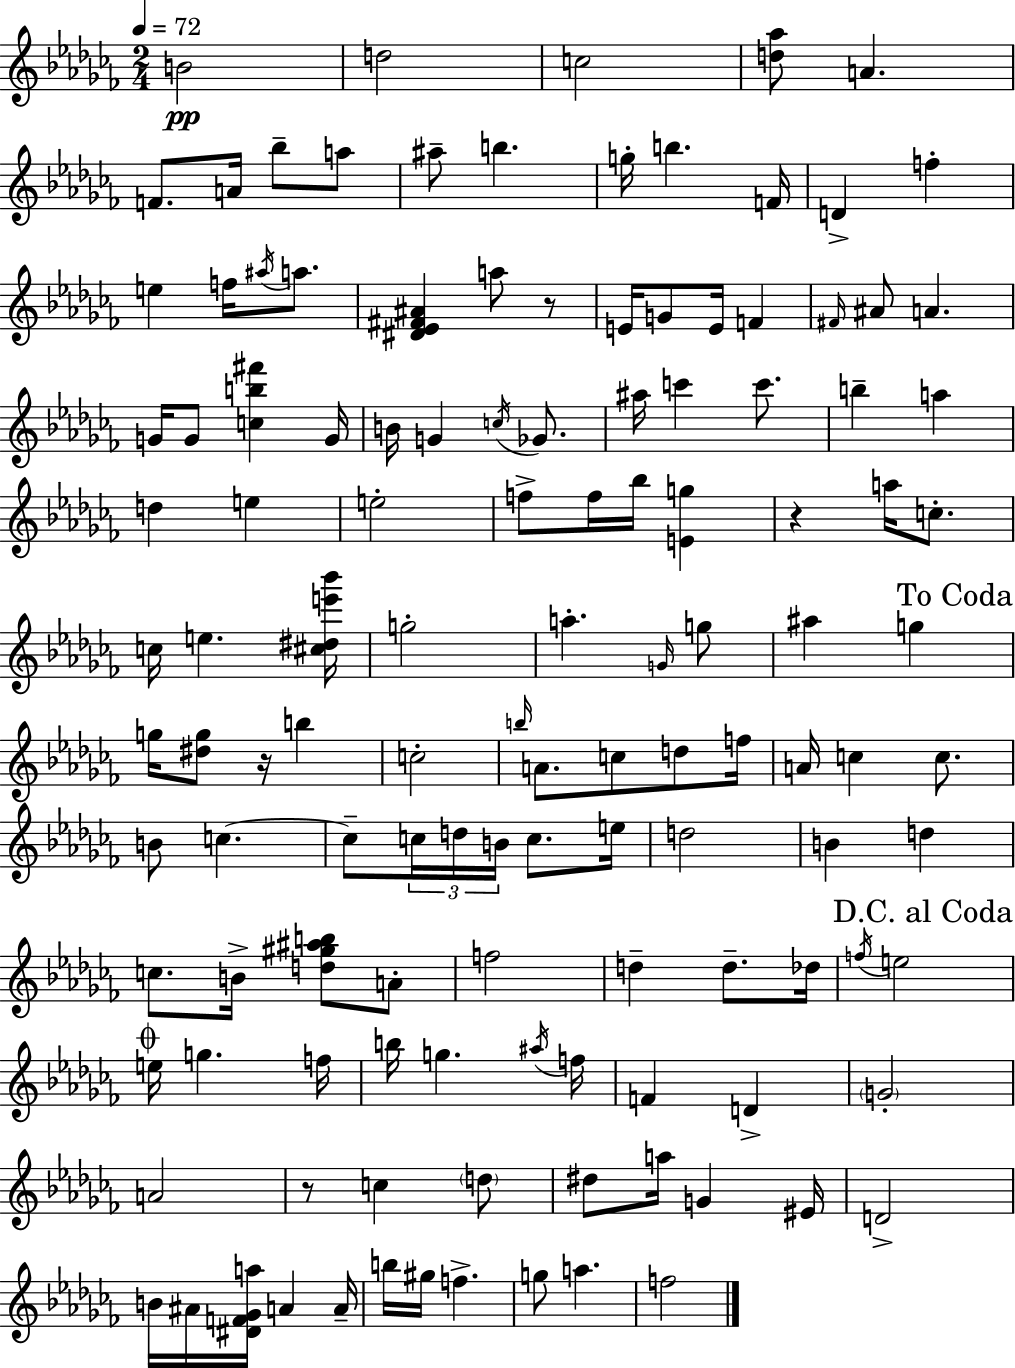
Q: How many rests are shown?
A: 4